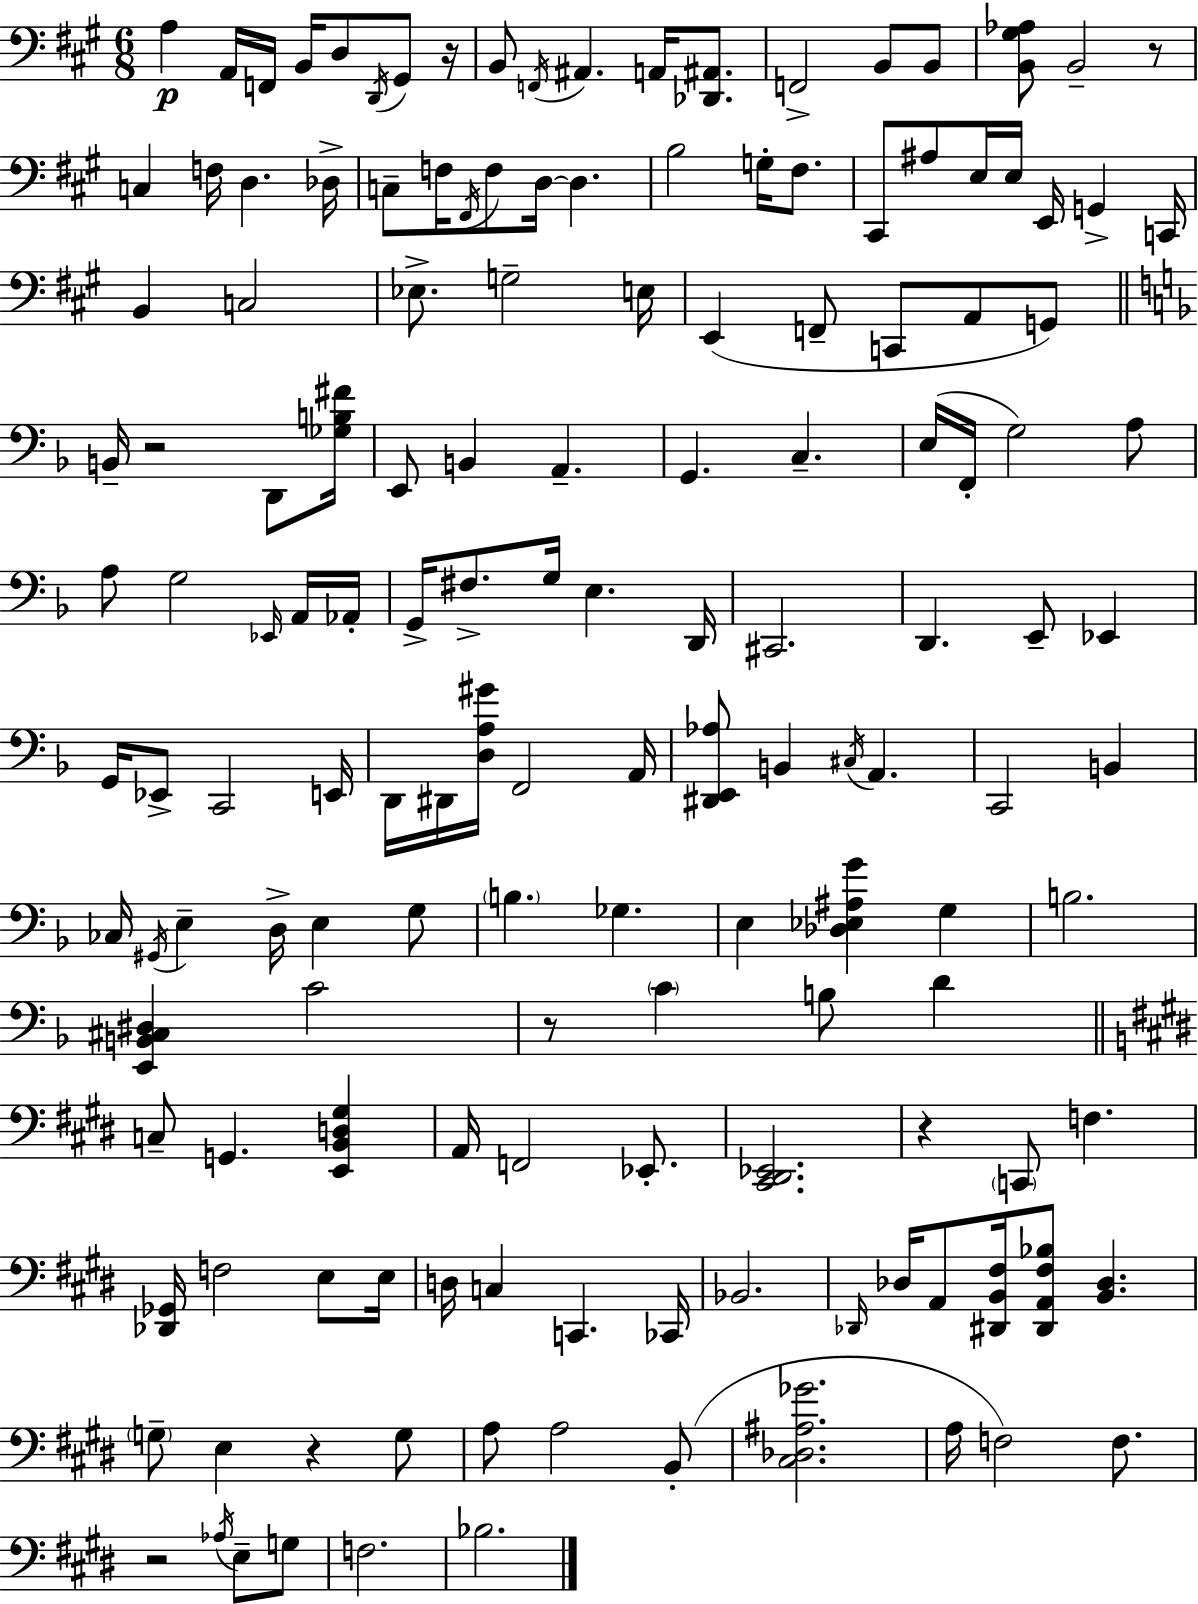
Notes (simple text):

A3/q A2/s F2/s B2/s D3/e {D2/s} G#2/e R/s B2/e {F2/s} A#2/q. A2/s [Db2,A#2]/e. F2/h B2/e B2/e [B2,G#3,Ab3]/e B2/h R/e C3/q F3/s D3/q. Db3/s C3/e F3/s {F#2/s} F3/e D3/s D3/q. B3/h G3/s F#3/e. C#2/e A#3/e E3/s E3/s E2/s G2/q C2/s B2/q C3/h Eb3/e. G3/h E3/s E2/q F2/e C2/e A2/e G2/e B2/s R/h D2/e [Gb3,B3,F#4]/s E2/e B2/q A2/q. G2/q. C3/q. E3/s F2/s G3/h A3/e A3/e G3/h {Eb2/s} A2/s Ab2/s G2/s F#3/e. G3/s E3/q. D2/s C#2/h. D2/q. E2/e Eb2/q G2/s Eb2/e C2/h E2/s D2/s D#2/s [D3,A3,G#4]/s F2/h A2/s [D#2,E2,Ab3]/e B2/q {C#3/s} A2/q. C2/h B2/q Cb3/s {G#2/s} E3/q D3/s E3/q G3/e B3/q. Gb3/q. E3/q [Db3,Eb3,A#3,G4]/q G3/q B3/h. [E2,B2,C#3,D#3]/q C4/h R/e C4/q B3/e D4/q C3/e G2/q. [E2,B2,D3,G#3]/q A2/s F2/h Eb2/e. [C#2,D#2,Eb2]/h. R/q C2/e F3/q. [Db2,Gb2]/s F3/h E3/e E3/s D3/s C3/q C2/q. Cb2/s Bb2/h. {Db2/s} Db3/s A2/e [D#2,B2,F#3]/s [D#2,A2,F#3,Bb3]/e [B2,Db3]/q. G3/e E3/q R/q G3/e A3/e A3/h B2/e [C#3,Db3,A#3,Gb4]/h. A3/s F3/h F3/e. R/h {Ab3/s} E3/e G3/e F3/h. Bb3/h.